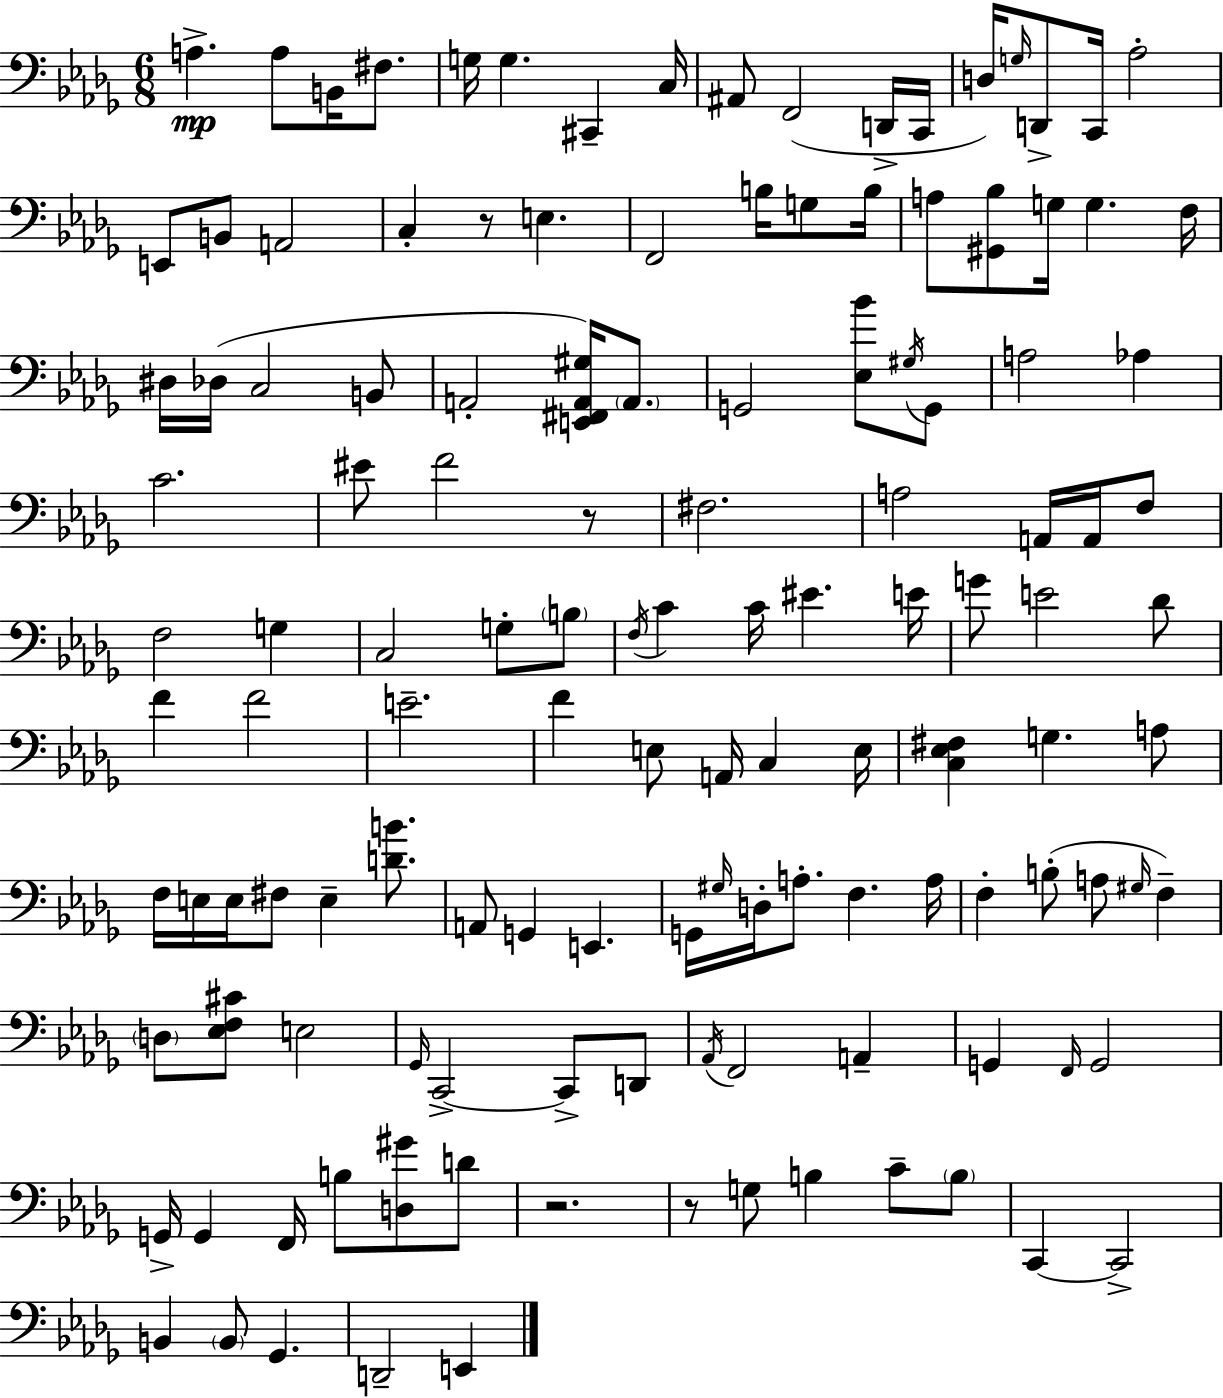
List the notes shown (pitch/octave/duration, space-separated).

A3/q. A3/e B2/s F#3/e. G3/s G3/q. C#2/q C3/s A#2/e F2/h D2/s C2/s D3/s {G3/s} D2/e C2/s Ab3/h E2/e B2/e A2/h C3/q R/e E3/q. F2/h B3/s G3/e B3/s A3/e [G#2,Bb3]/e G3/s G3/q. F3/s D#3/s Db3/s C3/h B2/e A2/h [E2,F#2,A2,G#3]/s A2/e. G2/h [Eb3,Bb4]/e {G#3/s} G2/e A3/h Ab3/q C4/h. E#4/e F4/h R/e F#3/h. A3/h A2/s A2/s F3/e F3/h G3/q C3/h G3/e B3/e {F3/s} C4/q C4/s E#4/q. E4/s G4/e E4/h Db4/e F4/q F4/h E4/h. F4/q E3/e A2/s C3/q E3/s [C3,Eb3,F#3]/q G3/q. A3/e F3/s E3/s E3/s F#3/e E3/q [D4,B4]/e. A2/e G2/q E2/q. G2/s {G#3/s} D3/s A3/e. F3/q. A3/s F3/q B3/e A3/e {G#3/s} F3/q D3/e [Eb3,F3,C#4]/e E3/h {Gb2/s} C2/h C2/e D2/e {Ab2/s} F2/h A2/q G2/q {F2/s} G2/h G2/s G2/q F2/s B3/e [D3,G#4]/e D4/e R/h. R/e G3/e B3/q C4/e B3/e C2/q C2/h B2/q B2/e Gb2/q. D2/h E2/q